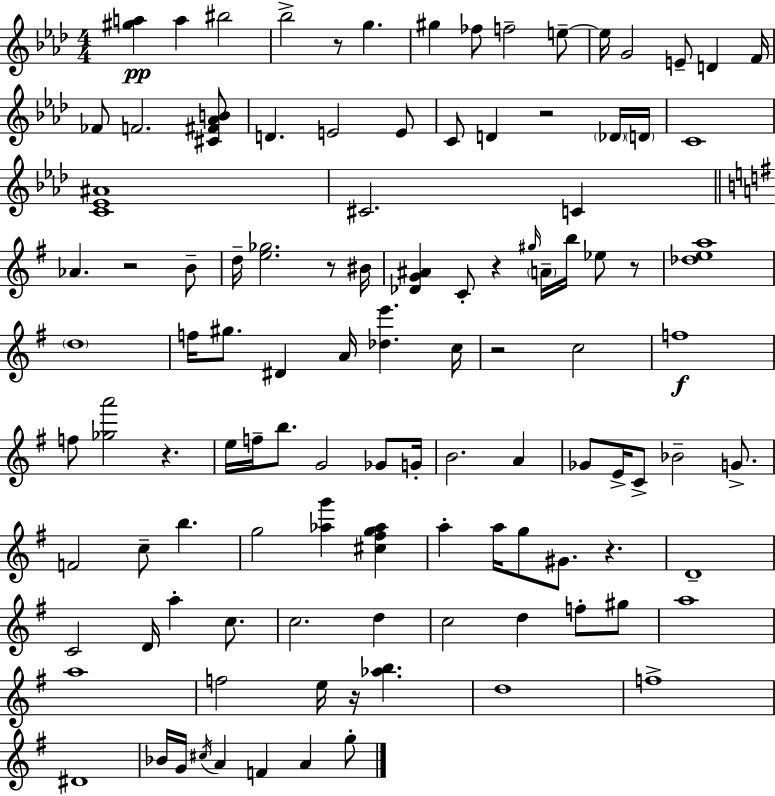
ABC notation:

X:1
T:
M:4/4
L:1/8
K:Ab
!pp![^g=a]2 =a2 ^b4 | !accent!b4 z g3 | ^g2 _f !tenuto!=f4 !tenuto!=e- | =e/2 G4 !tenuto!=E =D2 F/2 |
_F =F6 [^C^FA=B] | =D3 =E4 =E | C =D2 z4 _D/2 =D/2 | C8 |
[CE^A]8 | ^C6 =C2 ||
K:Em
_A3 z4 !tenuto!B | !tenuto!d/2 [e_g]6 z ^B/2 | [_DG^A]2 .C z2 {^g/2} !tenuto!=A/2 b/2 _e z | [_dea]8 |
d8 | =f/2 ^g3/2 ^D2 A/2 [_de']3 c/2 | z4 c4 | !f!=f8 |
=f [_ga']4 z3 | e/2 !tenuto!=f/2 b3/2 G4 _G .=G/2 | B6 A2 | _G !accent!E/2 !accent!C !tenuto!_B4 !accent!=G3/2 |
=F4 !tenuto!c b3 | g4 [_ag']2 [^cfg_a]2 | .a2 a/2 g ^G3/2 z3 | !tenuto!D8 |
C4 D/2 .a2 c3/2 | c6 d2 | c4 d2 .=f ^g | a8 |
a8 | =f4 e/2 z/2 [_ab]3 | d8 | !accent!=f8 |
^D8 | _B/2 G/2 {/^c/2} A2 =F2 A2 .g |]